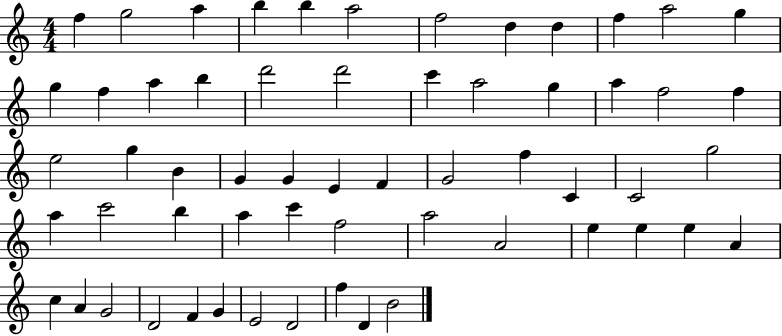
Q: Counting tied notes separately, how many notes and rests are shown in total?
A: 59